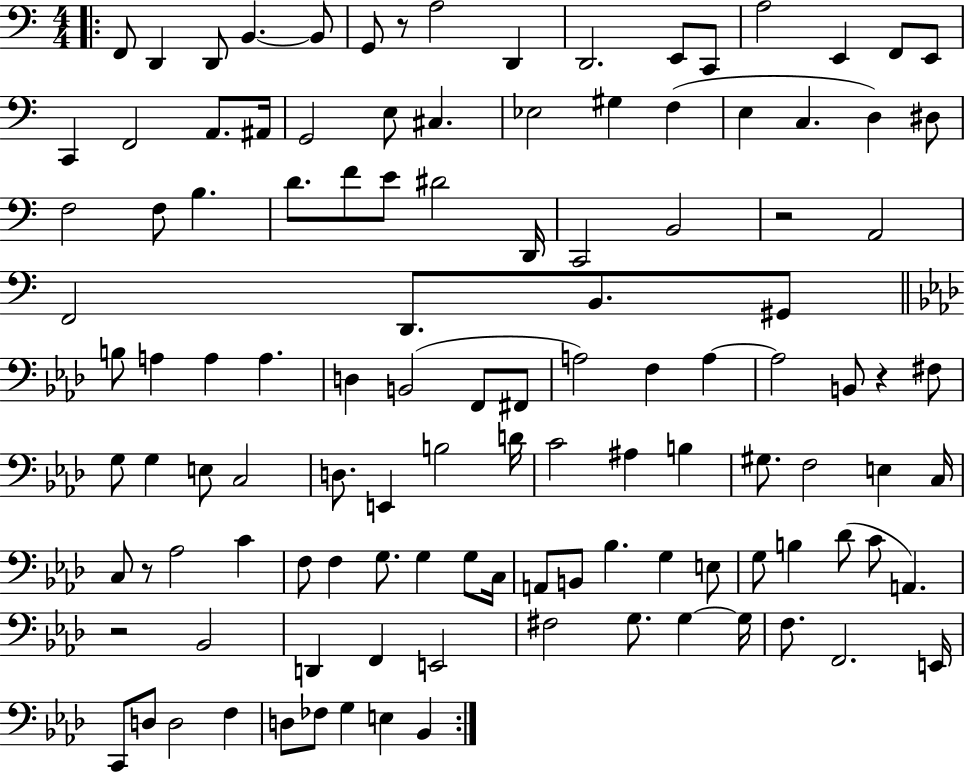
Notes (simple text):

F2/e D2/q D2/e B2/q. B2/e G2/e R/e A3/h D2/q D2/h. E2/e C2/e A3/h E2/q F2/e E2/e C2/q F2/h A2/e. A#2/s G2/h E3/e C#3/q. Eb3/h G#3/q F3/q E3/q C3/q. D3/q D#3/e F3/h F3/e B3/q. D4/e. F4/e E4/e D#4/h D2/s C2/h B2/h R/h A2/h F2/h D2/e. B2/e. G#2/e B3/e A3/q A3/q A3/q. D3/q B2/h F2/e F#2/e A3/h F3/q A3/q A3/h B2/e R/q F#3/e G3/e G3/q E3/e C3/h D3/e. E2/q B3/h D4/s C4/h A#3/q B3/q G#3/e. F3/h E3/q C3/s C3/e R/e Ab3/h C4/q F3/e F3/q G3/e. G3/q G3/e C3/s A2/e B2/e Bb3/q. G3/q E3/e G3/e B3/q Db4/e C4/e A2/q. R/h Bb2/h D2/q F2/q E2/h F#3/h G3/e. G3/q G3/s F3/e. F2/h. E2/s C2/e D3/e D3/h F3/q D3/e Fb3/e G3/q E3/q Bb2/q